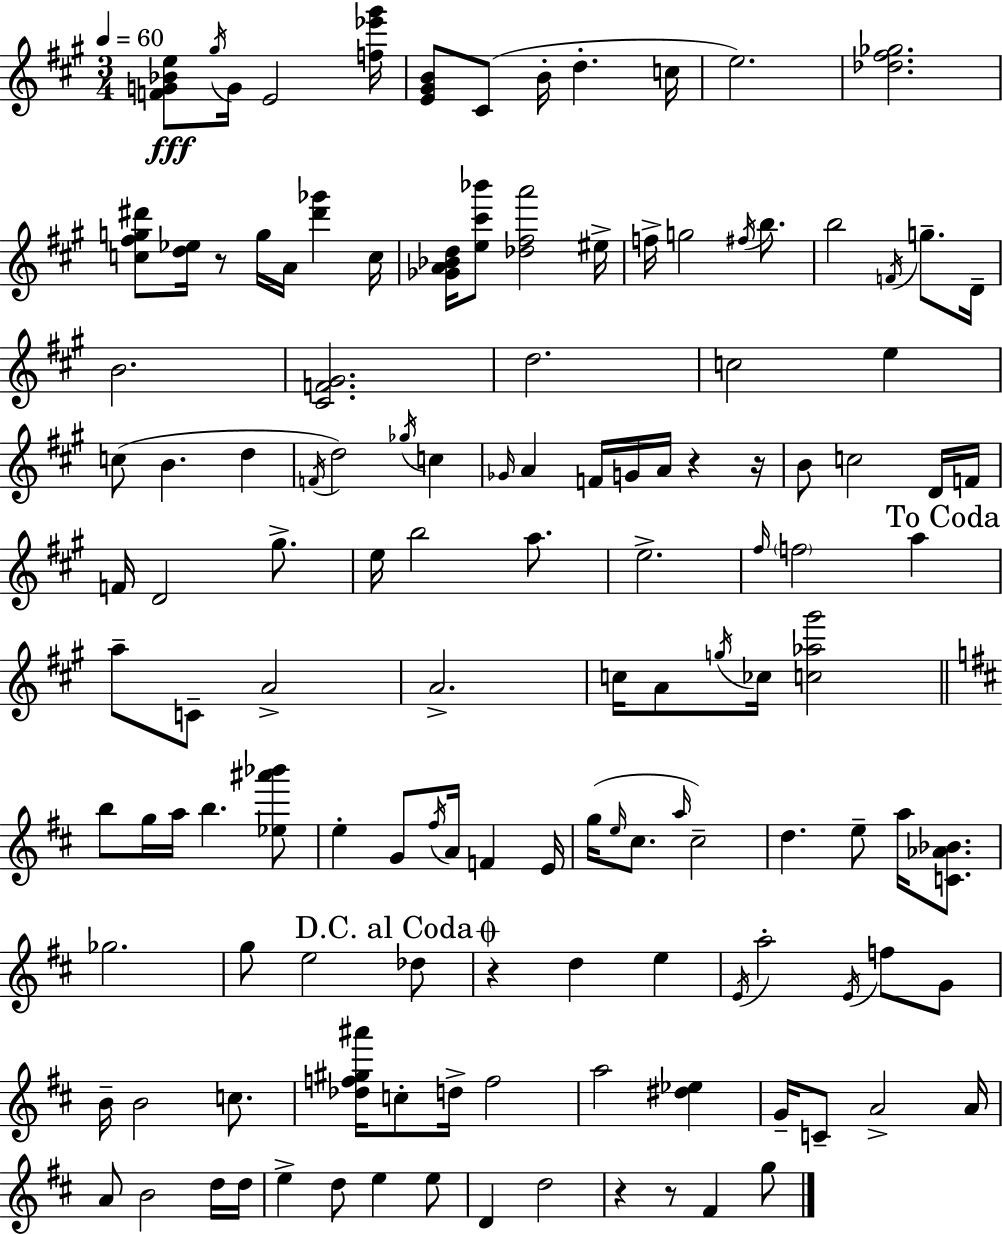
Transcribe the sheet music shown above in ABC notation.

X:1
T:
M:3/4
L:1/8
Q:1/4=60
K:A
!fff![=F=G_Be] {/^g/2} =G/2 E4 [=f_e'^g']/2 | [EGB] (C .B/2 .d3 =c/2 | e6) | [_df_g]6 |
[=cf=g^d'] [=d_e]/2 z =g/2 A/2 [^d'_g']2 =c/2 | [_GA_Bd]/2 [ec'_b'] [_dfa']4 !accent!^e/2 | !accent!=f/2 =g4 {/^f/2} b3/2 | b4 {/=F/2} !tenuto!=g3/2 !tenuto!D/2 |
B6 | [C=FG]6 | d6 | =c4 e2 |
(=c B3 d2 | {/=F/2} d4) {/_g/2} =c2 | {_G/2} A2 =F/2 =G/2 A/2 z2 z/2 | B =c4 D/2 =F/2 |
=F/2 D4 !accent!g3/2 | e/2 b4 a3/2 | !accent!e6 | {f/2} =f4 a2 "^To Coda"|
!tenuto!a !tenuto!=C !accent!A4 | !accent!A6 | =c/2 A {/=g/2} _c/2 [=c_a^g']4 ||
K:D
b g/2 a/2 b3 [_e^a'_b'] | .e2 G {/f/2} A/2 =F2 E/2 | (g/2 {e/2} c3/2 {a/2} !tenuto!c4) | d3 !tenuto!e a/2 [=C_A_B]3/2 |
_g6 | g e4 _d "^D.C. al Coda"| !coda!z2 d2 e2 | {/E/2} .a4 {/E/2} =f G |
!tenuto!B/2 B4 =c3/2 | [_d=f^g^a']/2 .=c !accent!=d/2 =f4 | a4 [^d_e]2 | !tenuto!G/2 !tenuto!=C !accent!A4 A/2 |
A B4 d/2 d/2 | !accent!e2 d e2 e | D2 d4 | z2 z F2 g |]